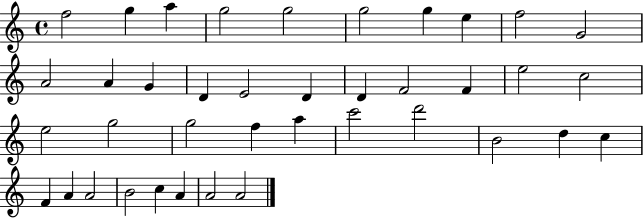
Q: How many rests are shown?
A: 0